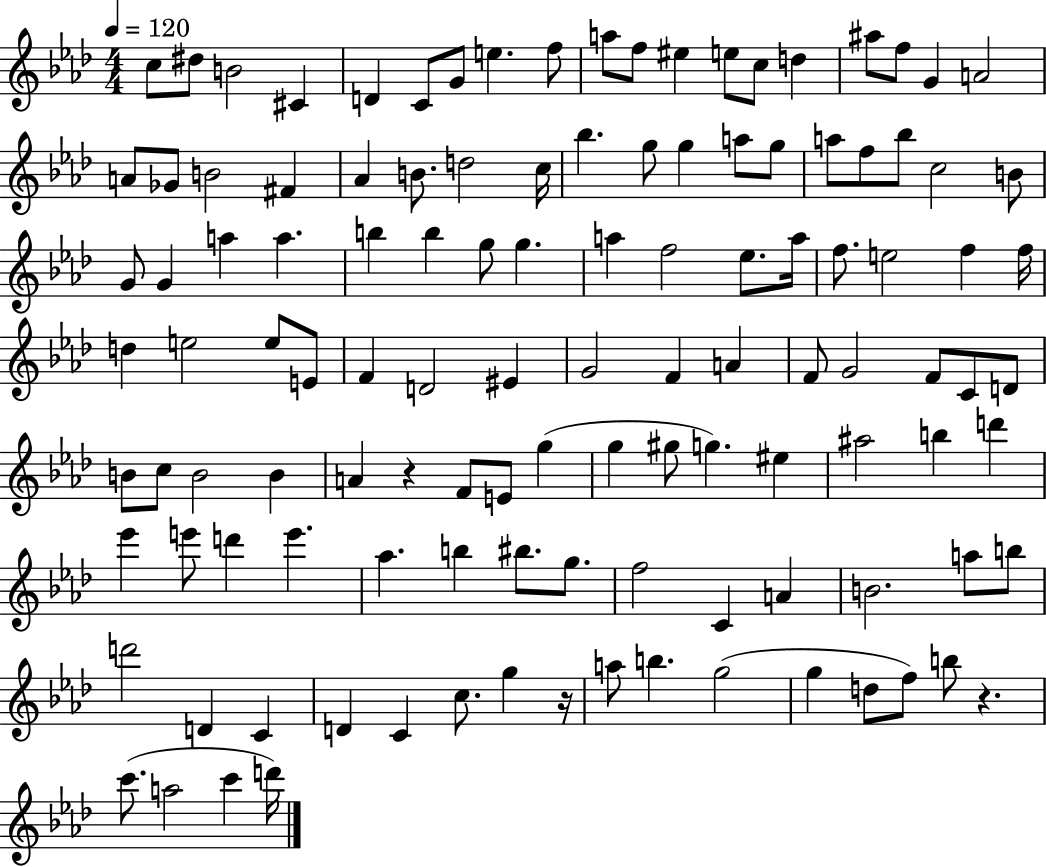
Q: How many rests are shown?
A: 3